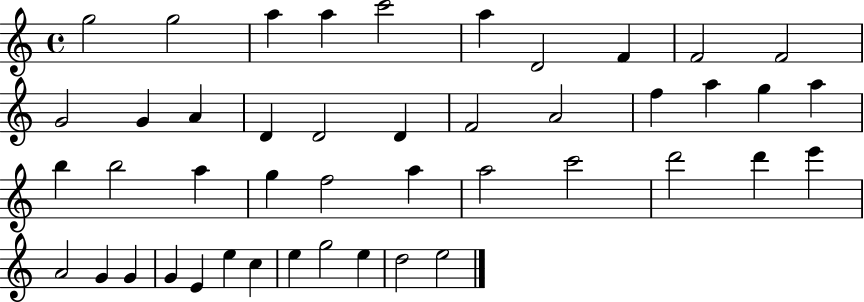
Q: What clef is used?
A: treble